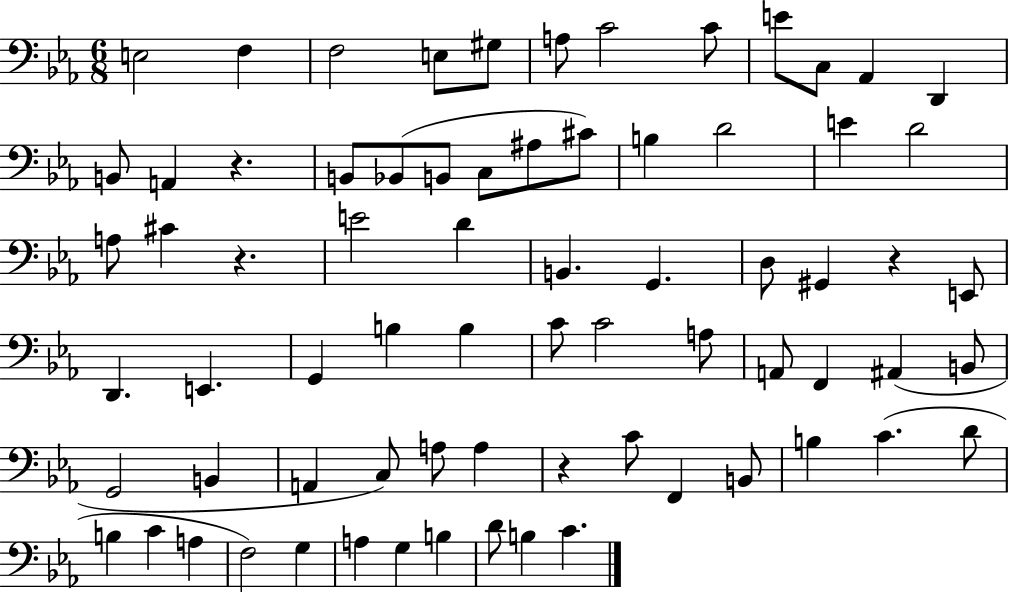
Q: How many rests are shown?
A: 4